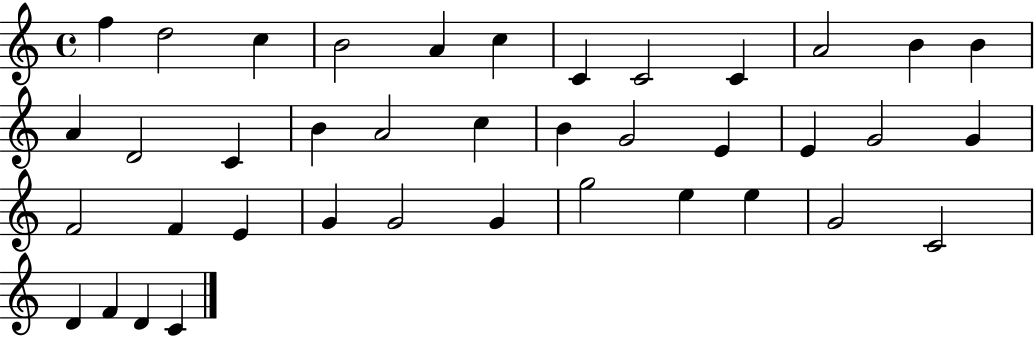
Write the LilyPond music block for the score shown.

{
  \clef treble
  \time 4/4
  \defaultTimeSignature
  \key c \major
  f''4 d''2 c''4 | b'2 a'4 c''4 | c'4 c'2 c'4 | a'2 b'4 b'4 | \break a'4 d'2 c'4 | b'4 a'2 c''4 | b'4 g'2 e'4 | e'4 g'2 g'4 | \break f'2 f'4 e'4 | g'4 g'2 g'4 | g''2 e''4 e''4 | g'2 c'2 | \break d'4 f'4 d'4 c'4 | \bar "|."
}